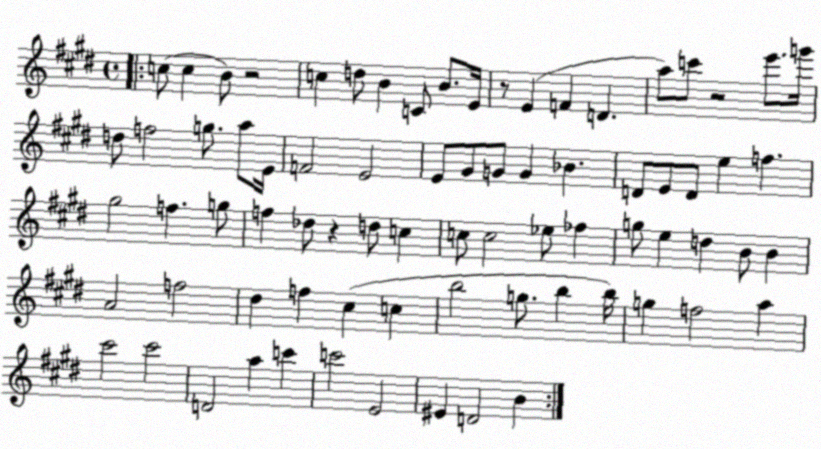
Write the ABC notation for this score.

X:1
T:
M:C
L:1/8
K:E
|: (=c =c2 B) z4 | =c2 =d B2 =C B3/2 E/2 | z (E2 =F2 =D3 | a) =c' z4 e'3/2 =g'/2 |
=d =f4 =g3/2 a E/2 | =F4 E4 | E G =G =G2 _B3 | =D E =D e2 =f3 |
g4 =f3 =g | =f2 _d z2 =d =c2 | =c =c4 _e _f2 | =g e2 =d2 B B2 |
A4 =f4 | d2 =f2 (c2 =c2 | b4 =g3/2 b2 b/2) | =g2 =f4 a2 |
c'4 c'4 | =D4 a2 =c'2 | =c'4 E4 | ^E2 =D4 B2 :|